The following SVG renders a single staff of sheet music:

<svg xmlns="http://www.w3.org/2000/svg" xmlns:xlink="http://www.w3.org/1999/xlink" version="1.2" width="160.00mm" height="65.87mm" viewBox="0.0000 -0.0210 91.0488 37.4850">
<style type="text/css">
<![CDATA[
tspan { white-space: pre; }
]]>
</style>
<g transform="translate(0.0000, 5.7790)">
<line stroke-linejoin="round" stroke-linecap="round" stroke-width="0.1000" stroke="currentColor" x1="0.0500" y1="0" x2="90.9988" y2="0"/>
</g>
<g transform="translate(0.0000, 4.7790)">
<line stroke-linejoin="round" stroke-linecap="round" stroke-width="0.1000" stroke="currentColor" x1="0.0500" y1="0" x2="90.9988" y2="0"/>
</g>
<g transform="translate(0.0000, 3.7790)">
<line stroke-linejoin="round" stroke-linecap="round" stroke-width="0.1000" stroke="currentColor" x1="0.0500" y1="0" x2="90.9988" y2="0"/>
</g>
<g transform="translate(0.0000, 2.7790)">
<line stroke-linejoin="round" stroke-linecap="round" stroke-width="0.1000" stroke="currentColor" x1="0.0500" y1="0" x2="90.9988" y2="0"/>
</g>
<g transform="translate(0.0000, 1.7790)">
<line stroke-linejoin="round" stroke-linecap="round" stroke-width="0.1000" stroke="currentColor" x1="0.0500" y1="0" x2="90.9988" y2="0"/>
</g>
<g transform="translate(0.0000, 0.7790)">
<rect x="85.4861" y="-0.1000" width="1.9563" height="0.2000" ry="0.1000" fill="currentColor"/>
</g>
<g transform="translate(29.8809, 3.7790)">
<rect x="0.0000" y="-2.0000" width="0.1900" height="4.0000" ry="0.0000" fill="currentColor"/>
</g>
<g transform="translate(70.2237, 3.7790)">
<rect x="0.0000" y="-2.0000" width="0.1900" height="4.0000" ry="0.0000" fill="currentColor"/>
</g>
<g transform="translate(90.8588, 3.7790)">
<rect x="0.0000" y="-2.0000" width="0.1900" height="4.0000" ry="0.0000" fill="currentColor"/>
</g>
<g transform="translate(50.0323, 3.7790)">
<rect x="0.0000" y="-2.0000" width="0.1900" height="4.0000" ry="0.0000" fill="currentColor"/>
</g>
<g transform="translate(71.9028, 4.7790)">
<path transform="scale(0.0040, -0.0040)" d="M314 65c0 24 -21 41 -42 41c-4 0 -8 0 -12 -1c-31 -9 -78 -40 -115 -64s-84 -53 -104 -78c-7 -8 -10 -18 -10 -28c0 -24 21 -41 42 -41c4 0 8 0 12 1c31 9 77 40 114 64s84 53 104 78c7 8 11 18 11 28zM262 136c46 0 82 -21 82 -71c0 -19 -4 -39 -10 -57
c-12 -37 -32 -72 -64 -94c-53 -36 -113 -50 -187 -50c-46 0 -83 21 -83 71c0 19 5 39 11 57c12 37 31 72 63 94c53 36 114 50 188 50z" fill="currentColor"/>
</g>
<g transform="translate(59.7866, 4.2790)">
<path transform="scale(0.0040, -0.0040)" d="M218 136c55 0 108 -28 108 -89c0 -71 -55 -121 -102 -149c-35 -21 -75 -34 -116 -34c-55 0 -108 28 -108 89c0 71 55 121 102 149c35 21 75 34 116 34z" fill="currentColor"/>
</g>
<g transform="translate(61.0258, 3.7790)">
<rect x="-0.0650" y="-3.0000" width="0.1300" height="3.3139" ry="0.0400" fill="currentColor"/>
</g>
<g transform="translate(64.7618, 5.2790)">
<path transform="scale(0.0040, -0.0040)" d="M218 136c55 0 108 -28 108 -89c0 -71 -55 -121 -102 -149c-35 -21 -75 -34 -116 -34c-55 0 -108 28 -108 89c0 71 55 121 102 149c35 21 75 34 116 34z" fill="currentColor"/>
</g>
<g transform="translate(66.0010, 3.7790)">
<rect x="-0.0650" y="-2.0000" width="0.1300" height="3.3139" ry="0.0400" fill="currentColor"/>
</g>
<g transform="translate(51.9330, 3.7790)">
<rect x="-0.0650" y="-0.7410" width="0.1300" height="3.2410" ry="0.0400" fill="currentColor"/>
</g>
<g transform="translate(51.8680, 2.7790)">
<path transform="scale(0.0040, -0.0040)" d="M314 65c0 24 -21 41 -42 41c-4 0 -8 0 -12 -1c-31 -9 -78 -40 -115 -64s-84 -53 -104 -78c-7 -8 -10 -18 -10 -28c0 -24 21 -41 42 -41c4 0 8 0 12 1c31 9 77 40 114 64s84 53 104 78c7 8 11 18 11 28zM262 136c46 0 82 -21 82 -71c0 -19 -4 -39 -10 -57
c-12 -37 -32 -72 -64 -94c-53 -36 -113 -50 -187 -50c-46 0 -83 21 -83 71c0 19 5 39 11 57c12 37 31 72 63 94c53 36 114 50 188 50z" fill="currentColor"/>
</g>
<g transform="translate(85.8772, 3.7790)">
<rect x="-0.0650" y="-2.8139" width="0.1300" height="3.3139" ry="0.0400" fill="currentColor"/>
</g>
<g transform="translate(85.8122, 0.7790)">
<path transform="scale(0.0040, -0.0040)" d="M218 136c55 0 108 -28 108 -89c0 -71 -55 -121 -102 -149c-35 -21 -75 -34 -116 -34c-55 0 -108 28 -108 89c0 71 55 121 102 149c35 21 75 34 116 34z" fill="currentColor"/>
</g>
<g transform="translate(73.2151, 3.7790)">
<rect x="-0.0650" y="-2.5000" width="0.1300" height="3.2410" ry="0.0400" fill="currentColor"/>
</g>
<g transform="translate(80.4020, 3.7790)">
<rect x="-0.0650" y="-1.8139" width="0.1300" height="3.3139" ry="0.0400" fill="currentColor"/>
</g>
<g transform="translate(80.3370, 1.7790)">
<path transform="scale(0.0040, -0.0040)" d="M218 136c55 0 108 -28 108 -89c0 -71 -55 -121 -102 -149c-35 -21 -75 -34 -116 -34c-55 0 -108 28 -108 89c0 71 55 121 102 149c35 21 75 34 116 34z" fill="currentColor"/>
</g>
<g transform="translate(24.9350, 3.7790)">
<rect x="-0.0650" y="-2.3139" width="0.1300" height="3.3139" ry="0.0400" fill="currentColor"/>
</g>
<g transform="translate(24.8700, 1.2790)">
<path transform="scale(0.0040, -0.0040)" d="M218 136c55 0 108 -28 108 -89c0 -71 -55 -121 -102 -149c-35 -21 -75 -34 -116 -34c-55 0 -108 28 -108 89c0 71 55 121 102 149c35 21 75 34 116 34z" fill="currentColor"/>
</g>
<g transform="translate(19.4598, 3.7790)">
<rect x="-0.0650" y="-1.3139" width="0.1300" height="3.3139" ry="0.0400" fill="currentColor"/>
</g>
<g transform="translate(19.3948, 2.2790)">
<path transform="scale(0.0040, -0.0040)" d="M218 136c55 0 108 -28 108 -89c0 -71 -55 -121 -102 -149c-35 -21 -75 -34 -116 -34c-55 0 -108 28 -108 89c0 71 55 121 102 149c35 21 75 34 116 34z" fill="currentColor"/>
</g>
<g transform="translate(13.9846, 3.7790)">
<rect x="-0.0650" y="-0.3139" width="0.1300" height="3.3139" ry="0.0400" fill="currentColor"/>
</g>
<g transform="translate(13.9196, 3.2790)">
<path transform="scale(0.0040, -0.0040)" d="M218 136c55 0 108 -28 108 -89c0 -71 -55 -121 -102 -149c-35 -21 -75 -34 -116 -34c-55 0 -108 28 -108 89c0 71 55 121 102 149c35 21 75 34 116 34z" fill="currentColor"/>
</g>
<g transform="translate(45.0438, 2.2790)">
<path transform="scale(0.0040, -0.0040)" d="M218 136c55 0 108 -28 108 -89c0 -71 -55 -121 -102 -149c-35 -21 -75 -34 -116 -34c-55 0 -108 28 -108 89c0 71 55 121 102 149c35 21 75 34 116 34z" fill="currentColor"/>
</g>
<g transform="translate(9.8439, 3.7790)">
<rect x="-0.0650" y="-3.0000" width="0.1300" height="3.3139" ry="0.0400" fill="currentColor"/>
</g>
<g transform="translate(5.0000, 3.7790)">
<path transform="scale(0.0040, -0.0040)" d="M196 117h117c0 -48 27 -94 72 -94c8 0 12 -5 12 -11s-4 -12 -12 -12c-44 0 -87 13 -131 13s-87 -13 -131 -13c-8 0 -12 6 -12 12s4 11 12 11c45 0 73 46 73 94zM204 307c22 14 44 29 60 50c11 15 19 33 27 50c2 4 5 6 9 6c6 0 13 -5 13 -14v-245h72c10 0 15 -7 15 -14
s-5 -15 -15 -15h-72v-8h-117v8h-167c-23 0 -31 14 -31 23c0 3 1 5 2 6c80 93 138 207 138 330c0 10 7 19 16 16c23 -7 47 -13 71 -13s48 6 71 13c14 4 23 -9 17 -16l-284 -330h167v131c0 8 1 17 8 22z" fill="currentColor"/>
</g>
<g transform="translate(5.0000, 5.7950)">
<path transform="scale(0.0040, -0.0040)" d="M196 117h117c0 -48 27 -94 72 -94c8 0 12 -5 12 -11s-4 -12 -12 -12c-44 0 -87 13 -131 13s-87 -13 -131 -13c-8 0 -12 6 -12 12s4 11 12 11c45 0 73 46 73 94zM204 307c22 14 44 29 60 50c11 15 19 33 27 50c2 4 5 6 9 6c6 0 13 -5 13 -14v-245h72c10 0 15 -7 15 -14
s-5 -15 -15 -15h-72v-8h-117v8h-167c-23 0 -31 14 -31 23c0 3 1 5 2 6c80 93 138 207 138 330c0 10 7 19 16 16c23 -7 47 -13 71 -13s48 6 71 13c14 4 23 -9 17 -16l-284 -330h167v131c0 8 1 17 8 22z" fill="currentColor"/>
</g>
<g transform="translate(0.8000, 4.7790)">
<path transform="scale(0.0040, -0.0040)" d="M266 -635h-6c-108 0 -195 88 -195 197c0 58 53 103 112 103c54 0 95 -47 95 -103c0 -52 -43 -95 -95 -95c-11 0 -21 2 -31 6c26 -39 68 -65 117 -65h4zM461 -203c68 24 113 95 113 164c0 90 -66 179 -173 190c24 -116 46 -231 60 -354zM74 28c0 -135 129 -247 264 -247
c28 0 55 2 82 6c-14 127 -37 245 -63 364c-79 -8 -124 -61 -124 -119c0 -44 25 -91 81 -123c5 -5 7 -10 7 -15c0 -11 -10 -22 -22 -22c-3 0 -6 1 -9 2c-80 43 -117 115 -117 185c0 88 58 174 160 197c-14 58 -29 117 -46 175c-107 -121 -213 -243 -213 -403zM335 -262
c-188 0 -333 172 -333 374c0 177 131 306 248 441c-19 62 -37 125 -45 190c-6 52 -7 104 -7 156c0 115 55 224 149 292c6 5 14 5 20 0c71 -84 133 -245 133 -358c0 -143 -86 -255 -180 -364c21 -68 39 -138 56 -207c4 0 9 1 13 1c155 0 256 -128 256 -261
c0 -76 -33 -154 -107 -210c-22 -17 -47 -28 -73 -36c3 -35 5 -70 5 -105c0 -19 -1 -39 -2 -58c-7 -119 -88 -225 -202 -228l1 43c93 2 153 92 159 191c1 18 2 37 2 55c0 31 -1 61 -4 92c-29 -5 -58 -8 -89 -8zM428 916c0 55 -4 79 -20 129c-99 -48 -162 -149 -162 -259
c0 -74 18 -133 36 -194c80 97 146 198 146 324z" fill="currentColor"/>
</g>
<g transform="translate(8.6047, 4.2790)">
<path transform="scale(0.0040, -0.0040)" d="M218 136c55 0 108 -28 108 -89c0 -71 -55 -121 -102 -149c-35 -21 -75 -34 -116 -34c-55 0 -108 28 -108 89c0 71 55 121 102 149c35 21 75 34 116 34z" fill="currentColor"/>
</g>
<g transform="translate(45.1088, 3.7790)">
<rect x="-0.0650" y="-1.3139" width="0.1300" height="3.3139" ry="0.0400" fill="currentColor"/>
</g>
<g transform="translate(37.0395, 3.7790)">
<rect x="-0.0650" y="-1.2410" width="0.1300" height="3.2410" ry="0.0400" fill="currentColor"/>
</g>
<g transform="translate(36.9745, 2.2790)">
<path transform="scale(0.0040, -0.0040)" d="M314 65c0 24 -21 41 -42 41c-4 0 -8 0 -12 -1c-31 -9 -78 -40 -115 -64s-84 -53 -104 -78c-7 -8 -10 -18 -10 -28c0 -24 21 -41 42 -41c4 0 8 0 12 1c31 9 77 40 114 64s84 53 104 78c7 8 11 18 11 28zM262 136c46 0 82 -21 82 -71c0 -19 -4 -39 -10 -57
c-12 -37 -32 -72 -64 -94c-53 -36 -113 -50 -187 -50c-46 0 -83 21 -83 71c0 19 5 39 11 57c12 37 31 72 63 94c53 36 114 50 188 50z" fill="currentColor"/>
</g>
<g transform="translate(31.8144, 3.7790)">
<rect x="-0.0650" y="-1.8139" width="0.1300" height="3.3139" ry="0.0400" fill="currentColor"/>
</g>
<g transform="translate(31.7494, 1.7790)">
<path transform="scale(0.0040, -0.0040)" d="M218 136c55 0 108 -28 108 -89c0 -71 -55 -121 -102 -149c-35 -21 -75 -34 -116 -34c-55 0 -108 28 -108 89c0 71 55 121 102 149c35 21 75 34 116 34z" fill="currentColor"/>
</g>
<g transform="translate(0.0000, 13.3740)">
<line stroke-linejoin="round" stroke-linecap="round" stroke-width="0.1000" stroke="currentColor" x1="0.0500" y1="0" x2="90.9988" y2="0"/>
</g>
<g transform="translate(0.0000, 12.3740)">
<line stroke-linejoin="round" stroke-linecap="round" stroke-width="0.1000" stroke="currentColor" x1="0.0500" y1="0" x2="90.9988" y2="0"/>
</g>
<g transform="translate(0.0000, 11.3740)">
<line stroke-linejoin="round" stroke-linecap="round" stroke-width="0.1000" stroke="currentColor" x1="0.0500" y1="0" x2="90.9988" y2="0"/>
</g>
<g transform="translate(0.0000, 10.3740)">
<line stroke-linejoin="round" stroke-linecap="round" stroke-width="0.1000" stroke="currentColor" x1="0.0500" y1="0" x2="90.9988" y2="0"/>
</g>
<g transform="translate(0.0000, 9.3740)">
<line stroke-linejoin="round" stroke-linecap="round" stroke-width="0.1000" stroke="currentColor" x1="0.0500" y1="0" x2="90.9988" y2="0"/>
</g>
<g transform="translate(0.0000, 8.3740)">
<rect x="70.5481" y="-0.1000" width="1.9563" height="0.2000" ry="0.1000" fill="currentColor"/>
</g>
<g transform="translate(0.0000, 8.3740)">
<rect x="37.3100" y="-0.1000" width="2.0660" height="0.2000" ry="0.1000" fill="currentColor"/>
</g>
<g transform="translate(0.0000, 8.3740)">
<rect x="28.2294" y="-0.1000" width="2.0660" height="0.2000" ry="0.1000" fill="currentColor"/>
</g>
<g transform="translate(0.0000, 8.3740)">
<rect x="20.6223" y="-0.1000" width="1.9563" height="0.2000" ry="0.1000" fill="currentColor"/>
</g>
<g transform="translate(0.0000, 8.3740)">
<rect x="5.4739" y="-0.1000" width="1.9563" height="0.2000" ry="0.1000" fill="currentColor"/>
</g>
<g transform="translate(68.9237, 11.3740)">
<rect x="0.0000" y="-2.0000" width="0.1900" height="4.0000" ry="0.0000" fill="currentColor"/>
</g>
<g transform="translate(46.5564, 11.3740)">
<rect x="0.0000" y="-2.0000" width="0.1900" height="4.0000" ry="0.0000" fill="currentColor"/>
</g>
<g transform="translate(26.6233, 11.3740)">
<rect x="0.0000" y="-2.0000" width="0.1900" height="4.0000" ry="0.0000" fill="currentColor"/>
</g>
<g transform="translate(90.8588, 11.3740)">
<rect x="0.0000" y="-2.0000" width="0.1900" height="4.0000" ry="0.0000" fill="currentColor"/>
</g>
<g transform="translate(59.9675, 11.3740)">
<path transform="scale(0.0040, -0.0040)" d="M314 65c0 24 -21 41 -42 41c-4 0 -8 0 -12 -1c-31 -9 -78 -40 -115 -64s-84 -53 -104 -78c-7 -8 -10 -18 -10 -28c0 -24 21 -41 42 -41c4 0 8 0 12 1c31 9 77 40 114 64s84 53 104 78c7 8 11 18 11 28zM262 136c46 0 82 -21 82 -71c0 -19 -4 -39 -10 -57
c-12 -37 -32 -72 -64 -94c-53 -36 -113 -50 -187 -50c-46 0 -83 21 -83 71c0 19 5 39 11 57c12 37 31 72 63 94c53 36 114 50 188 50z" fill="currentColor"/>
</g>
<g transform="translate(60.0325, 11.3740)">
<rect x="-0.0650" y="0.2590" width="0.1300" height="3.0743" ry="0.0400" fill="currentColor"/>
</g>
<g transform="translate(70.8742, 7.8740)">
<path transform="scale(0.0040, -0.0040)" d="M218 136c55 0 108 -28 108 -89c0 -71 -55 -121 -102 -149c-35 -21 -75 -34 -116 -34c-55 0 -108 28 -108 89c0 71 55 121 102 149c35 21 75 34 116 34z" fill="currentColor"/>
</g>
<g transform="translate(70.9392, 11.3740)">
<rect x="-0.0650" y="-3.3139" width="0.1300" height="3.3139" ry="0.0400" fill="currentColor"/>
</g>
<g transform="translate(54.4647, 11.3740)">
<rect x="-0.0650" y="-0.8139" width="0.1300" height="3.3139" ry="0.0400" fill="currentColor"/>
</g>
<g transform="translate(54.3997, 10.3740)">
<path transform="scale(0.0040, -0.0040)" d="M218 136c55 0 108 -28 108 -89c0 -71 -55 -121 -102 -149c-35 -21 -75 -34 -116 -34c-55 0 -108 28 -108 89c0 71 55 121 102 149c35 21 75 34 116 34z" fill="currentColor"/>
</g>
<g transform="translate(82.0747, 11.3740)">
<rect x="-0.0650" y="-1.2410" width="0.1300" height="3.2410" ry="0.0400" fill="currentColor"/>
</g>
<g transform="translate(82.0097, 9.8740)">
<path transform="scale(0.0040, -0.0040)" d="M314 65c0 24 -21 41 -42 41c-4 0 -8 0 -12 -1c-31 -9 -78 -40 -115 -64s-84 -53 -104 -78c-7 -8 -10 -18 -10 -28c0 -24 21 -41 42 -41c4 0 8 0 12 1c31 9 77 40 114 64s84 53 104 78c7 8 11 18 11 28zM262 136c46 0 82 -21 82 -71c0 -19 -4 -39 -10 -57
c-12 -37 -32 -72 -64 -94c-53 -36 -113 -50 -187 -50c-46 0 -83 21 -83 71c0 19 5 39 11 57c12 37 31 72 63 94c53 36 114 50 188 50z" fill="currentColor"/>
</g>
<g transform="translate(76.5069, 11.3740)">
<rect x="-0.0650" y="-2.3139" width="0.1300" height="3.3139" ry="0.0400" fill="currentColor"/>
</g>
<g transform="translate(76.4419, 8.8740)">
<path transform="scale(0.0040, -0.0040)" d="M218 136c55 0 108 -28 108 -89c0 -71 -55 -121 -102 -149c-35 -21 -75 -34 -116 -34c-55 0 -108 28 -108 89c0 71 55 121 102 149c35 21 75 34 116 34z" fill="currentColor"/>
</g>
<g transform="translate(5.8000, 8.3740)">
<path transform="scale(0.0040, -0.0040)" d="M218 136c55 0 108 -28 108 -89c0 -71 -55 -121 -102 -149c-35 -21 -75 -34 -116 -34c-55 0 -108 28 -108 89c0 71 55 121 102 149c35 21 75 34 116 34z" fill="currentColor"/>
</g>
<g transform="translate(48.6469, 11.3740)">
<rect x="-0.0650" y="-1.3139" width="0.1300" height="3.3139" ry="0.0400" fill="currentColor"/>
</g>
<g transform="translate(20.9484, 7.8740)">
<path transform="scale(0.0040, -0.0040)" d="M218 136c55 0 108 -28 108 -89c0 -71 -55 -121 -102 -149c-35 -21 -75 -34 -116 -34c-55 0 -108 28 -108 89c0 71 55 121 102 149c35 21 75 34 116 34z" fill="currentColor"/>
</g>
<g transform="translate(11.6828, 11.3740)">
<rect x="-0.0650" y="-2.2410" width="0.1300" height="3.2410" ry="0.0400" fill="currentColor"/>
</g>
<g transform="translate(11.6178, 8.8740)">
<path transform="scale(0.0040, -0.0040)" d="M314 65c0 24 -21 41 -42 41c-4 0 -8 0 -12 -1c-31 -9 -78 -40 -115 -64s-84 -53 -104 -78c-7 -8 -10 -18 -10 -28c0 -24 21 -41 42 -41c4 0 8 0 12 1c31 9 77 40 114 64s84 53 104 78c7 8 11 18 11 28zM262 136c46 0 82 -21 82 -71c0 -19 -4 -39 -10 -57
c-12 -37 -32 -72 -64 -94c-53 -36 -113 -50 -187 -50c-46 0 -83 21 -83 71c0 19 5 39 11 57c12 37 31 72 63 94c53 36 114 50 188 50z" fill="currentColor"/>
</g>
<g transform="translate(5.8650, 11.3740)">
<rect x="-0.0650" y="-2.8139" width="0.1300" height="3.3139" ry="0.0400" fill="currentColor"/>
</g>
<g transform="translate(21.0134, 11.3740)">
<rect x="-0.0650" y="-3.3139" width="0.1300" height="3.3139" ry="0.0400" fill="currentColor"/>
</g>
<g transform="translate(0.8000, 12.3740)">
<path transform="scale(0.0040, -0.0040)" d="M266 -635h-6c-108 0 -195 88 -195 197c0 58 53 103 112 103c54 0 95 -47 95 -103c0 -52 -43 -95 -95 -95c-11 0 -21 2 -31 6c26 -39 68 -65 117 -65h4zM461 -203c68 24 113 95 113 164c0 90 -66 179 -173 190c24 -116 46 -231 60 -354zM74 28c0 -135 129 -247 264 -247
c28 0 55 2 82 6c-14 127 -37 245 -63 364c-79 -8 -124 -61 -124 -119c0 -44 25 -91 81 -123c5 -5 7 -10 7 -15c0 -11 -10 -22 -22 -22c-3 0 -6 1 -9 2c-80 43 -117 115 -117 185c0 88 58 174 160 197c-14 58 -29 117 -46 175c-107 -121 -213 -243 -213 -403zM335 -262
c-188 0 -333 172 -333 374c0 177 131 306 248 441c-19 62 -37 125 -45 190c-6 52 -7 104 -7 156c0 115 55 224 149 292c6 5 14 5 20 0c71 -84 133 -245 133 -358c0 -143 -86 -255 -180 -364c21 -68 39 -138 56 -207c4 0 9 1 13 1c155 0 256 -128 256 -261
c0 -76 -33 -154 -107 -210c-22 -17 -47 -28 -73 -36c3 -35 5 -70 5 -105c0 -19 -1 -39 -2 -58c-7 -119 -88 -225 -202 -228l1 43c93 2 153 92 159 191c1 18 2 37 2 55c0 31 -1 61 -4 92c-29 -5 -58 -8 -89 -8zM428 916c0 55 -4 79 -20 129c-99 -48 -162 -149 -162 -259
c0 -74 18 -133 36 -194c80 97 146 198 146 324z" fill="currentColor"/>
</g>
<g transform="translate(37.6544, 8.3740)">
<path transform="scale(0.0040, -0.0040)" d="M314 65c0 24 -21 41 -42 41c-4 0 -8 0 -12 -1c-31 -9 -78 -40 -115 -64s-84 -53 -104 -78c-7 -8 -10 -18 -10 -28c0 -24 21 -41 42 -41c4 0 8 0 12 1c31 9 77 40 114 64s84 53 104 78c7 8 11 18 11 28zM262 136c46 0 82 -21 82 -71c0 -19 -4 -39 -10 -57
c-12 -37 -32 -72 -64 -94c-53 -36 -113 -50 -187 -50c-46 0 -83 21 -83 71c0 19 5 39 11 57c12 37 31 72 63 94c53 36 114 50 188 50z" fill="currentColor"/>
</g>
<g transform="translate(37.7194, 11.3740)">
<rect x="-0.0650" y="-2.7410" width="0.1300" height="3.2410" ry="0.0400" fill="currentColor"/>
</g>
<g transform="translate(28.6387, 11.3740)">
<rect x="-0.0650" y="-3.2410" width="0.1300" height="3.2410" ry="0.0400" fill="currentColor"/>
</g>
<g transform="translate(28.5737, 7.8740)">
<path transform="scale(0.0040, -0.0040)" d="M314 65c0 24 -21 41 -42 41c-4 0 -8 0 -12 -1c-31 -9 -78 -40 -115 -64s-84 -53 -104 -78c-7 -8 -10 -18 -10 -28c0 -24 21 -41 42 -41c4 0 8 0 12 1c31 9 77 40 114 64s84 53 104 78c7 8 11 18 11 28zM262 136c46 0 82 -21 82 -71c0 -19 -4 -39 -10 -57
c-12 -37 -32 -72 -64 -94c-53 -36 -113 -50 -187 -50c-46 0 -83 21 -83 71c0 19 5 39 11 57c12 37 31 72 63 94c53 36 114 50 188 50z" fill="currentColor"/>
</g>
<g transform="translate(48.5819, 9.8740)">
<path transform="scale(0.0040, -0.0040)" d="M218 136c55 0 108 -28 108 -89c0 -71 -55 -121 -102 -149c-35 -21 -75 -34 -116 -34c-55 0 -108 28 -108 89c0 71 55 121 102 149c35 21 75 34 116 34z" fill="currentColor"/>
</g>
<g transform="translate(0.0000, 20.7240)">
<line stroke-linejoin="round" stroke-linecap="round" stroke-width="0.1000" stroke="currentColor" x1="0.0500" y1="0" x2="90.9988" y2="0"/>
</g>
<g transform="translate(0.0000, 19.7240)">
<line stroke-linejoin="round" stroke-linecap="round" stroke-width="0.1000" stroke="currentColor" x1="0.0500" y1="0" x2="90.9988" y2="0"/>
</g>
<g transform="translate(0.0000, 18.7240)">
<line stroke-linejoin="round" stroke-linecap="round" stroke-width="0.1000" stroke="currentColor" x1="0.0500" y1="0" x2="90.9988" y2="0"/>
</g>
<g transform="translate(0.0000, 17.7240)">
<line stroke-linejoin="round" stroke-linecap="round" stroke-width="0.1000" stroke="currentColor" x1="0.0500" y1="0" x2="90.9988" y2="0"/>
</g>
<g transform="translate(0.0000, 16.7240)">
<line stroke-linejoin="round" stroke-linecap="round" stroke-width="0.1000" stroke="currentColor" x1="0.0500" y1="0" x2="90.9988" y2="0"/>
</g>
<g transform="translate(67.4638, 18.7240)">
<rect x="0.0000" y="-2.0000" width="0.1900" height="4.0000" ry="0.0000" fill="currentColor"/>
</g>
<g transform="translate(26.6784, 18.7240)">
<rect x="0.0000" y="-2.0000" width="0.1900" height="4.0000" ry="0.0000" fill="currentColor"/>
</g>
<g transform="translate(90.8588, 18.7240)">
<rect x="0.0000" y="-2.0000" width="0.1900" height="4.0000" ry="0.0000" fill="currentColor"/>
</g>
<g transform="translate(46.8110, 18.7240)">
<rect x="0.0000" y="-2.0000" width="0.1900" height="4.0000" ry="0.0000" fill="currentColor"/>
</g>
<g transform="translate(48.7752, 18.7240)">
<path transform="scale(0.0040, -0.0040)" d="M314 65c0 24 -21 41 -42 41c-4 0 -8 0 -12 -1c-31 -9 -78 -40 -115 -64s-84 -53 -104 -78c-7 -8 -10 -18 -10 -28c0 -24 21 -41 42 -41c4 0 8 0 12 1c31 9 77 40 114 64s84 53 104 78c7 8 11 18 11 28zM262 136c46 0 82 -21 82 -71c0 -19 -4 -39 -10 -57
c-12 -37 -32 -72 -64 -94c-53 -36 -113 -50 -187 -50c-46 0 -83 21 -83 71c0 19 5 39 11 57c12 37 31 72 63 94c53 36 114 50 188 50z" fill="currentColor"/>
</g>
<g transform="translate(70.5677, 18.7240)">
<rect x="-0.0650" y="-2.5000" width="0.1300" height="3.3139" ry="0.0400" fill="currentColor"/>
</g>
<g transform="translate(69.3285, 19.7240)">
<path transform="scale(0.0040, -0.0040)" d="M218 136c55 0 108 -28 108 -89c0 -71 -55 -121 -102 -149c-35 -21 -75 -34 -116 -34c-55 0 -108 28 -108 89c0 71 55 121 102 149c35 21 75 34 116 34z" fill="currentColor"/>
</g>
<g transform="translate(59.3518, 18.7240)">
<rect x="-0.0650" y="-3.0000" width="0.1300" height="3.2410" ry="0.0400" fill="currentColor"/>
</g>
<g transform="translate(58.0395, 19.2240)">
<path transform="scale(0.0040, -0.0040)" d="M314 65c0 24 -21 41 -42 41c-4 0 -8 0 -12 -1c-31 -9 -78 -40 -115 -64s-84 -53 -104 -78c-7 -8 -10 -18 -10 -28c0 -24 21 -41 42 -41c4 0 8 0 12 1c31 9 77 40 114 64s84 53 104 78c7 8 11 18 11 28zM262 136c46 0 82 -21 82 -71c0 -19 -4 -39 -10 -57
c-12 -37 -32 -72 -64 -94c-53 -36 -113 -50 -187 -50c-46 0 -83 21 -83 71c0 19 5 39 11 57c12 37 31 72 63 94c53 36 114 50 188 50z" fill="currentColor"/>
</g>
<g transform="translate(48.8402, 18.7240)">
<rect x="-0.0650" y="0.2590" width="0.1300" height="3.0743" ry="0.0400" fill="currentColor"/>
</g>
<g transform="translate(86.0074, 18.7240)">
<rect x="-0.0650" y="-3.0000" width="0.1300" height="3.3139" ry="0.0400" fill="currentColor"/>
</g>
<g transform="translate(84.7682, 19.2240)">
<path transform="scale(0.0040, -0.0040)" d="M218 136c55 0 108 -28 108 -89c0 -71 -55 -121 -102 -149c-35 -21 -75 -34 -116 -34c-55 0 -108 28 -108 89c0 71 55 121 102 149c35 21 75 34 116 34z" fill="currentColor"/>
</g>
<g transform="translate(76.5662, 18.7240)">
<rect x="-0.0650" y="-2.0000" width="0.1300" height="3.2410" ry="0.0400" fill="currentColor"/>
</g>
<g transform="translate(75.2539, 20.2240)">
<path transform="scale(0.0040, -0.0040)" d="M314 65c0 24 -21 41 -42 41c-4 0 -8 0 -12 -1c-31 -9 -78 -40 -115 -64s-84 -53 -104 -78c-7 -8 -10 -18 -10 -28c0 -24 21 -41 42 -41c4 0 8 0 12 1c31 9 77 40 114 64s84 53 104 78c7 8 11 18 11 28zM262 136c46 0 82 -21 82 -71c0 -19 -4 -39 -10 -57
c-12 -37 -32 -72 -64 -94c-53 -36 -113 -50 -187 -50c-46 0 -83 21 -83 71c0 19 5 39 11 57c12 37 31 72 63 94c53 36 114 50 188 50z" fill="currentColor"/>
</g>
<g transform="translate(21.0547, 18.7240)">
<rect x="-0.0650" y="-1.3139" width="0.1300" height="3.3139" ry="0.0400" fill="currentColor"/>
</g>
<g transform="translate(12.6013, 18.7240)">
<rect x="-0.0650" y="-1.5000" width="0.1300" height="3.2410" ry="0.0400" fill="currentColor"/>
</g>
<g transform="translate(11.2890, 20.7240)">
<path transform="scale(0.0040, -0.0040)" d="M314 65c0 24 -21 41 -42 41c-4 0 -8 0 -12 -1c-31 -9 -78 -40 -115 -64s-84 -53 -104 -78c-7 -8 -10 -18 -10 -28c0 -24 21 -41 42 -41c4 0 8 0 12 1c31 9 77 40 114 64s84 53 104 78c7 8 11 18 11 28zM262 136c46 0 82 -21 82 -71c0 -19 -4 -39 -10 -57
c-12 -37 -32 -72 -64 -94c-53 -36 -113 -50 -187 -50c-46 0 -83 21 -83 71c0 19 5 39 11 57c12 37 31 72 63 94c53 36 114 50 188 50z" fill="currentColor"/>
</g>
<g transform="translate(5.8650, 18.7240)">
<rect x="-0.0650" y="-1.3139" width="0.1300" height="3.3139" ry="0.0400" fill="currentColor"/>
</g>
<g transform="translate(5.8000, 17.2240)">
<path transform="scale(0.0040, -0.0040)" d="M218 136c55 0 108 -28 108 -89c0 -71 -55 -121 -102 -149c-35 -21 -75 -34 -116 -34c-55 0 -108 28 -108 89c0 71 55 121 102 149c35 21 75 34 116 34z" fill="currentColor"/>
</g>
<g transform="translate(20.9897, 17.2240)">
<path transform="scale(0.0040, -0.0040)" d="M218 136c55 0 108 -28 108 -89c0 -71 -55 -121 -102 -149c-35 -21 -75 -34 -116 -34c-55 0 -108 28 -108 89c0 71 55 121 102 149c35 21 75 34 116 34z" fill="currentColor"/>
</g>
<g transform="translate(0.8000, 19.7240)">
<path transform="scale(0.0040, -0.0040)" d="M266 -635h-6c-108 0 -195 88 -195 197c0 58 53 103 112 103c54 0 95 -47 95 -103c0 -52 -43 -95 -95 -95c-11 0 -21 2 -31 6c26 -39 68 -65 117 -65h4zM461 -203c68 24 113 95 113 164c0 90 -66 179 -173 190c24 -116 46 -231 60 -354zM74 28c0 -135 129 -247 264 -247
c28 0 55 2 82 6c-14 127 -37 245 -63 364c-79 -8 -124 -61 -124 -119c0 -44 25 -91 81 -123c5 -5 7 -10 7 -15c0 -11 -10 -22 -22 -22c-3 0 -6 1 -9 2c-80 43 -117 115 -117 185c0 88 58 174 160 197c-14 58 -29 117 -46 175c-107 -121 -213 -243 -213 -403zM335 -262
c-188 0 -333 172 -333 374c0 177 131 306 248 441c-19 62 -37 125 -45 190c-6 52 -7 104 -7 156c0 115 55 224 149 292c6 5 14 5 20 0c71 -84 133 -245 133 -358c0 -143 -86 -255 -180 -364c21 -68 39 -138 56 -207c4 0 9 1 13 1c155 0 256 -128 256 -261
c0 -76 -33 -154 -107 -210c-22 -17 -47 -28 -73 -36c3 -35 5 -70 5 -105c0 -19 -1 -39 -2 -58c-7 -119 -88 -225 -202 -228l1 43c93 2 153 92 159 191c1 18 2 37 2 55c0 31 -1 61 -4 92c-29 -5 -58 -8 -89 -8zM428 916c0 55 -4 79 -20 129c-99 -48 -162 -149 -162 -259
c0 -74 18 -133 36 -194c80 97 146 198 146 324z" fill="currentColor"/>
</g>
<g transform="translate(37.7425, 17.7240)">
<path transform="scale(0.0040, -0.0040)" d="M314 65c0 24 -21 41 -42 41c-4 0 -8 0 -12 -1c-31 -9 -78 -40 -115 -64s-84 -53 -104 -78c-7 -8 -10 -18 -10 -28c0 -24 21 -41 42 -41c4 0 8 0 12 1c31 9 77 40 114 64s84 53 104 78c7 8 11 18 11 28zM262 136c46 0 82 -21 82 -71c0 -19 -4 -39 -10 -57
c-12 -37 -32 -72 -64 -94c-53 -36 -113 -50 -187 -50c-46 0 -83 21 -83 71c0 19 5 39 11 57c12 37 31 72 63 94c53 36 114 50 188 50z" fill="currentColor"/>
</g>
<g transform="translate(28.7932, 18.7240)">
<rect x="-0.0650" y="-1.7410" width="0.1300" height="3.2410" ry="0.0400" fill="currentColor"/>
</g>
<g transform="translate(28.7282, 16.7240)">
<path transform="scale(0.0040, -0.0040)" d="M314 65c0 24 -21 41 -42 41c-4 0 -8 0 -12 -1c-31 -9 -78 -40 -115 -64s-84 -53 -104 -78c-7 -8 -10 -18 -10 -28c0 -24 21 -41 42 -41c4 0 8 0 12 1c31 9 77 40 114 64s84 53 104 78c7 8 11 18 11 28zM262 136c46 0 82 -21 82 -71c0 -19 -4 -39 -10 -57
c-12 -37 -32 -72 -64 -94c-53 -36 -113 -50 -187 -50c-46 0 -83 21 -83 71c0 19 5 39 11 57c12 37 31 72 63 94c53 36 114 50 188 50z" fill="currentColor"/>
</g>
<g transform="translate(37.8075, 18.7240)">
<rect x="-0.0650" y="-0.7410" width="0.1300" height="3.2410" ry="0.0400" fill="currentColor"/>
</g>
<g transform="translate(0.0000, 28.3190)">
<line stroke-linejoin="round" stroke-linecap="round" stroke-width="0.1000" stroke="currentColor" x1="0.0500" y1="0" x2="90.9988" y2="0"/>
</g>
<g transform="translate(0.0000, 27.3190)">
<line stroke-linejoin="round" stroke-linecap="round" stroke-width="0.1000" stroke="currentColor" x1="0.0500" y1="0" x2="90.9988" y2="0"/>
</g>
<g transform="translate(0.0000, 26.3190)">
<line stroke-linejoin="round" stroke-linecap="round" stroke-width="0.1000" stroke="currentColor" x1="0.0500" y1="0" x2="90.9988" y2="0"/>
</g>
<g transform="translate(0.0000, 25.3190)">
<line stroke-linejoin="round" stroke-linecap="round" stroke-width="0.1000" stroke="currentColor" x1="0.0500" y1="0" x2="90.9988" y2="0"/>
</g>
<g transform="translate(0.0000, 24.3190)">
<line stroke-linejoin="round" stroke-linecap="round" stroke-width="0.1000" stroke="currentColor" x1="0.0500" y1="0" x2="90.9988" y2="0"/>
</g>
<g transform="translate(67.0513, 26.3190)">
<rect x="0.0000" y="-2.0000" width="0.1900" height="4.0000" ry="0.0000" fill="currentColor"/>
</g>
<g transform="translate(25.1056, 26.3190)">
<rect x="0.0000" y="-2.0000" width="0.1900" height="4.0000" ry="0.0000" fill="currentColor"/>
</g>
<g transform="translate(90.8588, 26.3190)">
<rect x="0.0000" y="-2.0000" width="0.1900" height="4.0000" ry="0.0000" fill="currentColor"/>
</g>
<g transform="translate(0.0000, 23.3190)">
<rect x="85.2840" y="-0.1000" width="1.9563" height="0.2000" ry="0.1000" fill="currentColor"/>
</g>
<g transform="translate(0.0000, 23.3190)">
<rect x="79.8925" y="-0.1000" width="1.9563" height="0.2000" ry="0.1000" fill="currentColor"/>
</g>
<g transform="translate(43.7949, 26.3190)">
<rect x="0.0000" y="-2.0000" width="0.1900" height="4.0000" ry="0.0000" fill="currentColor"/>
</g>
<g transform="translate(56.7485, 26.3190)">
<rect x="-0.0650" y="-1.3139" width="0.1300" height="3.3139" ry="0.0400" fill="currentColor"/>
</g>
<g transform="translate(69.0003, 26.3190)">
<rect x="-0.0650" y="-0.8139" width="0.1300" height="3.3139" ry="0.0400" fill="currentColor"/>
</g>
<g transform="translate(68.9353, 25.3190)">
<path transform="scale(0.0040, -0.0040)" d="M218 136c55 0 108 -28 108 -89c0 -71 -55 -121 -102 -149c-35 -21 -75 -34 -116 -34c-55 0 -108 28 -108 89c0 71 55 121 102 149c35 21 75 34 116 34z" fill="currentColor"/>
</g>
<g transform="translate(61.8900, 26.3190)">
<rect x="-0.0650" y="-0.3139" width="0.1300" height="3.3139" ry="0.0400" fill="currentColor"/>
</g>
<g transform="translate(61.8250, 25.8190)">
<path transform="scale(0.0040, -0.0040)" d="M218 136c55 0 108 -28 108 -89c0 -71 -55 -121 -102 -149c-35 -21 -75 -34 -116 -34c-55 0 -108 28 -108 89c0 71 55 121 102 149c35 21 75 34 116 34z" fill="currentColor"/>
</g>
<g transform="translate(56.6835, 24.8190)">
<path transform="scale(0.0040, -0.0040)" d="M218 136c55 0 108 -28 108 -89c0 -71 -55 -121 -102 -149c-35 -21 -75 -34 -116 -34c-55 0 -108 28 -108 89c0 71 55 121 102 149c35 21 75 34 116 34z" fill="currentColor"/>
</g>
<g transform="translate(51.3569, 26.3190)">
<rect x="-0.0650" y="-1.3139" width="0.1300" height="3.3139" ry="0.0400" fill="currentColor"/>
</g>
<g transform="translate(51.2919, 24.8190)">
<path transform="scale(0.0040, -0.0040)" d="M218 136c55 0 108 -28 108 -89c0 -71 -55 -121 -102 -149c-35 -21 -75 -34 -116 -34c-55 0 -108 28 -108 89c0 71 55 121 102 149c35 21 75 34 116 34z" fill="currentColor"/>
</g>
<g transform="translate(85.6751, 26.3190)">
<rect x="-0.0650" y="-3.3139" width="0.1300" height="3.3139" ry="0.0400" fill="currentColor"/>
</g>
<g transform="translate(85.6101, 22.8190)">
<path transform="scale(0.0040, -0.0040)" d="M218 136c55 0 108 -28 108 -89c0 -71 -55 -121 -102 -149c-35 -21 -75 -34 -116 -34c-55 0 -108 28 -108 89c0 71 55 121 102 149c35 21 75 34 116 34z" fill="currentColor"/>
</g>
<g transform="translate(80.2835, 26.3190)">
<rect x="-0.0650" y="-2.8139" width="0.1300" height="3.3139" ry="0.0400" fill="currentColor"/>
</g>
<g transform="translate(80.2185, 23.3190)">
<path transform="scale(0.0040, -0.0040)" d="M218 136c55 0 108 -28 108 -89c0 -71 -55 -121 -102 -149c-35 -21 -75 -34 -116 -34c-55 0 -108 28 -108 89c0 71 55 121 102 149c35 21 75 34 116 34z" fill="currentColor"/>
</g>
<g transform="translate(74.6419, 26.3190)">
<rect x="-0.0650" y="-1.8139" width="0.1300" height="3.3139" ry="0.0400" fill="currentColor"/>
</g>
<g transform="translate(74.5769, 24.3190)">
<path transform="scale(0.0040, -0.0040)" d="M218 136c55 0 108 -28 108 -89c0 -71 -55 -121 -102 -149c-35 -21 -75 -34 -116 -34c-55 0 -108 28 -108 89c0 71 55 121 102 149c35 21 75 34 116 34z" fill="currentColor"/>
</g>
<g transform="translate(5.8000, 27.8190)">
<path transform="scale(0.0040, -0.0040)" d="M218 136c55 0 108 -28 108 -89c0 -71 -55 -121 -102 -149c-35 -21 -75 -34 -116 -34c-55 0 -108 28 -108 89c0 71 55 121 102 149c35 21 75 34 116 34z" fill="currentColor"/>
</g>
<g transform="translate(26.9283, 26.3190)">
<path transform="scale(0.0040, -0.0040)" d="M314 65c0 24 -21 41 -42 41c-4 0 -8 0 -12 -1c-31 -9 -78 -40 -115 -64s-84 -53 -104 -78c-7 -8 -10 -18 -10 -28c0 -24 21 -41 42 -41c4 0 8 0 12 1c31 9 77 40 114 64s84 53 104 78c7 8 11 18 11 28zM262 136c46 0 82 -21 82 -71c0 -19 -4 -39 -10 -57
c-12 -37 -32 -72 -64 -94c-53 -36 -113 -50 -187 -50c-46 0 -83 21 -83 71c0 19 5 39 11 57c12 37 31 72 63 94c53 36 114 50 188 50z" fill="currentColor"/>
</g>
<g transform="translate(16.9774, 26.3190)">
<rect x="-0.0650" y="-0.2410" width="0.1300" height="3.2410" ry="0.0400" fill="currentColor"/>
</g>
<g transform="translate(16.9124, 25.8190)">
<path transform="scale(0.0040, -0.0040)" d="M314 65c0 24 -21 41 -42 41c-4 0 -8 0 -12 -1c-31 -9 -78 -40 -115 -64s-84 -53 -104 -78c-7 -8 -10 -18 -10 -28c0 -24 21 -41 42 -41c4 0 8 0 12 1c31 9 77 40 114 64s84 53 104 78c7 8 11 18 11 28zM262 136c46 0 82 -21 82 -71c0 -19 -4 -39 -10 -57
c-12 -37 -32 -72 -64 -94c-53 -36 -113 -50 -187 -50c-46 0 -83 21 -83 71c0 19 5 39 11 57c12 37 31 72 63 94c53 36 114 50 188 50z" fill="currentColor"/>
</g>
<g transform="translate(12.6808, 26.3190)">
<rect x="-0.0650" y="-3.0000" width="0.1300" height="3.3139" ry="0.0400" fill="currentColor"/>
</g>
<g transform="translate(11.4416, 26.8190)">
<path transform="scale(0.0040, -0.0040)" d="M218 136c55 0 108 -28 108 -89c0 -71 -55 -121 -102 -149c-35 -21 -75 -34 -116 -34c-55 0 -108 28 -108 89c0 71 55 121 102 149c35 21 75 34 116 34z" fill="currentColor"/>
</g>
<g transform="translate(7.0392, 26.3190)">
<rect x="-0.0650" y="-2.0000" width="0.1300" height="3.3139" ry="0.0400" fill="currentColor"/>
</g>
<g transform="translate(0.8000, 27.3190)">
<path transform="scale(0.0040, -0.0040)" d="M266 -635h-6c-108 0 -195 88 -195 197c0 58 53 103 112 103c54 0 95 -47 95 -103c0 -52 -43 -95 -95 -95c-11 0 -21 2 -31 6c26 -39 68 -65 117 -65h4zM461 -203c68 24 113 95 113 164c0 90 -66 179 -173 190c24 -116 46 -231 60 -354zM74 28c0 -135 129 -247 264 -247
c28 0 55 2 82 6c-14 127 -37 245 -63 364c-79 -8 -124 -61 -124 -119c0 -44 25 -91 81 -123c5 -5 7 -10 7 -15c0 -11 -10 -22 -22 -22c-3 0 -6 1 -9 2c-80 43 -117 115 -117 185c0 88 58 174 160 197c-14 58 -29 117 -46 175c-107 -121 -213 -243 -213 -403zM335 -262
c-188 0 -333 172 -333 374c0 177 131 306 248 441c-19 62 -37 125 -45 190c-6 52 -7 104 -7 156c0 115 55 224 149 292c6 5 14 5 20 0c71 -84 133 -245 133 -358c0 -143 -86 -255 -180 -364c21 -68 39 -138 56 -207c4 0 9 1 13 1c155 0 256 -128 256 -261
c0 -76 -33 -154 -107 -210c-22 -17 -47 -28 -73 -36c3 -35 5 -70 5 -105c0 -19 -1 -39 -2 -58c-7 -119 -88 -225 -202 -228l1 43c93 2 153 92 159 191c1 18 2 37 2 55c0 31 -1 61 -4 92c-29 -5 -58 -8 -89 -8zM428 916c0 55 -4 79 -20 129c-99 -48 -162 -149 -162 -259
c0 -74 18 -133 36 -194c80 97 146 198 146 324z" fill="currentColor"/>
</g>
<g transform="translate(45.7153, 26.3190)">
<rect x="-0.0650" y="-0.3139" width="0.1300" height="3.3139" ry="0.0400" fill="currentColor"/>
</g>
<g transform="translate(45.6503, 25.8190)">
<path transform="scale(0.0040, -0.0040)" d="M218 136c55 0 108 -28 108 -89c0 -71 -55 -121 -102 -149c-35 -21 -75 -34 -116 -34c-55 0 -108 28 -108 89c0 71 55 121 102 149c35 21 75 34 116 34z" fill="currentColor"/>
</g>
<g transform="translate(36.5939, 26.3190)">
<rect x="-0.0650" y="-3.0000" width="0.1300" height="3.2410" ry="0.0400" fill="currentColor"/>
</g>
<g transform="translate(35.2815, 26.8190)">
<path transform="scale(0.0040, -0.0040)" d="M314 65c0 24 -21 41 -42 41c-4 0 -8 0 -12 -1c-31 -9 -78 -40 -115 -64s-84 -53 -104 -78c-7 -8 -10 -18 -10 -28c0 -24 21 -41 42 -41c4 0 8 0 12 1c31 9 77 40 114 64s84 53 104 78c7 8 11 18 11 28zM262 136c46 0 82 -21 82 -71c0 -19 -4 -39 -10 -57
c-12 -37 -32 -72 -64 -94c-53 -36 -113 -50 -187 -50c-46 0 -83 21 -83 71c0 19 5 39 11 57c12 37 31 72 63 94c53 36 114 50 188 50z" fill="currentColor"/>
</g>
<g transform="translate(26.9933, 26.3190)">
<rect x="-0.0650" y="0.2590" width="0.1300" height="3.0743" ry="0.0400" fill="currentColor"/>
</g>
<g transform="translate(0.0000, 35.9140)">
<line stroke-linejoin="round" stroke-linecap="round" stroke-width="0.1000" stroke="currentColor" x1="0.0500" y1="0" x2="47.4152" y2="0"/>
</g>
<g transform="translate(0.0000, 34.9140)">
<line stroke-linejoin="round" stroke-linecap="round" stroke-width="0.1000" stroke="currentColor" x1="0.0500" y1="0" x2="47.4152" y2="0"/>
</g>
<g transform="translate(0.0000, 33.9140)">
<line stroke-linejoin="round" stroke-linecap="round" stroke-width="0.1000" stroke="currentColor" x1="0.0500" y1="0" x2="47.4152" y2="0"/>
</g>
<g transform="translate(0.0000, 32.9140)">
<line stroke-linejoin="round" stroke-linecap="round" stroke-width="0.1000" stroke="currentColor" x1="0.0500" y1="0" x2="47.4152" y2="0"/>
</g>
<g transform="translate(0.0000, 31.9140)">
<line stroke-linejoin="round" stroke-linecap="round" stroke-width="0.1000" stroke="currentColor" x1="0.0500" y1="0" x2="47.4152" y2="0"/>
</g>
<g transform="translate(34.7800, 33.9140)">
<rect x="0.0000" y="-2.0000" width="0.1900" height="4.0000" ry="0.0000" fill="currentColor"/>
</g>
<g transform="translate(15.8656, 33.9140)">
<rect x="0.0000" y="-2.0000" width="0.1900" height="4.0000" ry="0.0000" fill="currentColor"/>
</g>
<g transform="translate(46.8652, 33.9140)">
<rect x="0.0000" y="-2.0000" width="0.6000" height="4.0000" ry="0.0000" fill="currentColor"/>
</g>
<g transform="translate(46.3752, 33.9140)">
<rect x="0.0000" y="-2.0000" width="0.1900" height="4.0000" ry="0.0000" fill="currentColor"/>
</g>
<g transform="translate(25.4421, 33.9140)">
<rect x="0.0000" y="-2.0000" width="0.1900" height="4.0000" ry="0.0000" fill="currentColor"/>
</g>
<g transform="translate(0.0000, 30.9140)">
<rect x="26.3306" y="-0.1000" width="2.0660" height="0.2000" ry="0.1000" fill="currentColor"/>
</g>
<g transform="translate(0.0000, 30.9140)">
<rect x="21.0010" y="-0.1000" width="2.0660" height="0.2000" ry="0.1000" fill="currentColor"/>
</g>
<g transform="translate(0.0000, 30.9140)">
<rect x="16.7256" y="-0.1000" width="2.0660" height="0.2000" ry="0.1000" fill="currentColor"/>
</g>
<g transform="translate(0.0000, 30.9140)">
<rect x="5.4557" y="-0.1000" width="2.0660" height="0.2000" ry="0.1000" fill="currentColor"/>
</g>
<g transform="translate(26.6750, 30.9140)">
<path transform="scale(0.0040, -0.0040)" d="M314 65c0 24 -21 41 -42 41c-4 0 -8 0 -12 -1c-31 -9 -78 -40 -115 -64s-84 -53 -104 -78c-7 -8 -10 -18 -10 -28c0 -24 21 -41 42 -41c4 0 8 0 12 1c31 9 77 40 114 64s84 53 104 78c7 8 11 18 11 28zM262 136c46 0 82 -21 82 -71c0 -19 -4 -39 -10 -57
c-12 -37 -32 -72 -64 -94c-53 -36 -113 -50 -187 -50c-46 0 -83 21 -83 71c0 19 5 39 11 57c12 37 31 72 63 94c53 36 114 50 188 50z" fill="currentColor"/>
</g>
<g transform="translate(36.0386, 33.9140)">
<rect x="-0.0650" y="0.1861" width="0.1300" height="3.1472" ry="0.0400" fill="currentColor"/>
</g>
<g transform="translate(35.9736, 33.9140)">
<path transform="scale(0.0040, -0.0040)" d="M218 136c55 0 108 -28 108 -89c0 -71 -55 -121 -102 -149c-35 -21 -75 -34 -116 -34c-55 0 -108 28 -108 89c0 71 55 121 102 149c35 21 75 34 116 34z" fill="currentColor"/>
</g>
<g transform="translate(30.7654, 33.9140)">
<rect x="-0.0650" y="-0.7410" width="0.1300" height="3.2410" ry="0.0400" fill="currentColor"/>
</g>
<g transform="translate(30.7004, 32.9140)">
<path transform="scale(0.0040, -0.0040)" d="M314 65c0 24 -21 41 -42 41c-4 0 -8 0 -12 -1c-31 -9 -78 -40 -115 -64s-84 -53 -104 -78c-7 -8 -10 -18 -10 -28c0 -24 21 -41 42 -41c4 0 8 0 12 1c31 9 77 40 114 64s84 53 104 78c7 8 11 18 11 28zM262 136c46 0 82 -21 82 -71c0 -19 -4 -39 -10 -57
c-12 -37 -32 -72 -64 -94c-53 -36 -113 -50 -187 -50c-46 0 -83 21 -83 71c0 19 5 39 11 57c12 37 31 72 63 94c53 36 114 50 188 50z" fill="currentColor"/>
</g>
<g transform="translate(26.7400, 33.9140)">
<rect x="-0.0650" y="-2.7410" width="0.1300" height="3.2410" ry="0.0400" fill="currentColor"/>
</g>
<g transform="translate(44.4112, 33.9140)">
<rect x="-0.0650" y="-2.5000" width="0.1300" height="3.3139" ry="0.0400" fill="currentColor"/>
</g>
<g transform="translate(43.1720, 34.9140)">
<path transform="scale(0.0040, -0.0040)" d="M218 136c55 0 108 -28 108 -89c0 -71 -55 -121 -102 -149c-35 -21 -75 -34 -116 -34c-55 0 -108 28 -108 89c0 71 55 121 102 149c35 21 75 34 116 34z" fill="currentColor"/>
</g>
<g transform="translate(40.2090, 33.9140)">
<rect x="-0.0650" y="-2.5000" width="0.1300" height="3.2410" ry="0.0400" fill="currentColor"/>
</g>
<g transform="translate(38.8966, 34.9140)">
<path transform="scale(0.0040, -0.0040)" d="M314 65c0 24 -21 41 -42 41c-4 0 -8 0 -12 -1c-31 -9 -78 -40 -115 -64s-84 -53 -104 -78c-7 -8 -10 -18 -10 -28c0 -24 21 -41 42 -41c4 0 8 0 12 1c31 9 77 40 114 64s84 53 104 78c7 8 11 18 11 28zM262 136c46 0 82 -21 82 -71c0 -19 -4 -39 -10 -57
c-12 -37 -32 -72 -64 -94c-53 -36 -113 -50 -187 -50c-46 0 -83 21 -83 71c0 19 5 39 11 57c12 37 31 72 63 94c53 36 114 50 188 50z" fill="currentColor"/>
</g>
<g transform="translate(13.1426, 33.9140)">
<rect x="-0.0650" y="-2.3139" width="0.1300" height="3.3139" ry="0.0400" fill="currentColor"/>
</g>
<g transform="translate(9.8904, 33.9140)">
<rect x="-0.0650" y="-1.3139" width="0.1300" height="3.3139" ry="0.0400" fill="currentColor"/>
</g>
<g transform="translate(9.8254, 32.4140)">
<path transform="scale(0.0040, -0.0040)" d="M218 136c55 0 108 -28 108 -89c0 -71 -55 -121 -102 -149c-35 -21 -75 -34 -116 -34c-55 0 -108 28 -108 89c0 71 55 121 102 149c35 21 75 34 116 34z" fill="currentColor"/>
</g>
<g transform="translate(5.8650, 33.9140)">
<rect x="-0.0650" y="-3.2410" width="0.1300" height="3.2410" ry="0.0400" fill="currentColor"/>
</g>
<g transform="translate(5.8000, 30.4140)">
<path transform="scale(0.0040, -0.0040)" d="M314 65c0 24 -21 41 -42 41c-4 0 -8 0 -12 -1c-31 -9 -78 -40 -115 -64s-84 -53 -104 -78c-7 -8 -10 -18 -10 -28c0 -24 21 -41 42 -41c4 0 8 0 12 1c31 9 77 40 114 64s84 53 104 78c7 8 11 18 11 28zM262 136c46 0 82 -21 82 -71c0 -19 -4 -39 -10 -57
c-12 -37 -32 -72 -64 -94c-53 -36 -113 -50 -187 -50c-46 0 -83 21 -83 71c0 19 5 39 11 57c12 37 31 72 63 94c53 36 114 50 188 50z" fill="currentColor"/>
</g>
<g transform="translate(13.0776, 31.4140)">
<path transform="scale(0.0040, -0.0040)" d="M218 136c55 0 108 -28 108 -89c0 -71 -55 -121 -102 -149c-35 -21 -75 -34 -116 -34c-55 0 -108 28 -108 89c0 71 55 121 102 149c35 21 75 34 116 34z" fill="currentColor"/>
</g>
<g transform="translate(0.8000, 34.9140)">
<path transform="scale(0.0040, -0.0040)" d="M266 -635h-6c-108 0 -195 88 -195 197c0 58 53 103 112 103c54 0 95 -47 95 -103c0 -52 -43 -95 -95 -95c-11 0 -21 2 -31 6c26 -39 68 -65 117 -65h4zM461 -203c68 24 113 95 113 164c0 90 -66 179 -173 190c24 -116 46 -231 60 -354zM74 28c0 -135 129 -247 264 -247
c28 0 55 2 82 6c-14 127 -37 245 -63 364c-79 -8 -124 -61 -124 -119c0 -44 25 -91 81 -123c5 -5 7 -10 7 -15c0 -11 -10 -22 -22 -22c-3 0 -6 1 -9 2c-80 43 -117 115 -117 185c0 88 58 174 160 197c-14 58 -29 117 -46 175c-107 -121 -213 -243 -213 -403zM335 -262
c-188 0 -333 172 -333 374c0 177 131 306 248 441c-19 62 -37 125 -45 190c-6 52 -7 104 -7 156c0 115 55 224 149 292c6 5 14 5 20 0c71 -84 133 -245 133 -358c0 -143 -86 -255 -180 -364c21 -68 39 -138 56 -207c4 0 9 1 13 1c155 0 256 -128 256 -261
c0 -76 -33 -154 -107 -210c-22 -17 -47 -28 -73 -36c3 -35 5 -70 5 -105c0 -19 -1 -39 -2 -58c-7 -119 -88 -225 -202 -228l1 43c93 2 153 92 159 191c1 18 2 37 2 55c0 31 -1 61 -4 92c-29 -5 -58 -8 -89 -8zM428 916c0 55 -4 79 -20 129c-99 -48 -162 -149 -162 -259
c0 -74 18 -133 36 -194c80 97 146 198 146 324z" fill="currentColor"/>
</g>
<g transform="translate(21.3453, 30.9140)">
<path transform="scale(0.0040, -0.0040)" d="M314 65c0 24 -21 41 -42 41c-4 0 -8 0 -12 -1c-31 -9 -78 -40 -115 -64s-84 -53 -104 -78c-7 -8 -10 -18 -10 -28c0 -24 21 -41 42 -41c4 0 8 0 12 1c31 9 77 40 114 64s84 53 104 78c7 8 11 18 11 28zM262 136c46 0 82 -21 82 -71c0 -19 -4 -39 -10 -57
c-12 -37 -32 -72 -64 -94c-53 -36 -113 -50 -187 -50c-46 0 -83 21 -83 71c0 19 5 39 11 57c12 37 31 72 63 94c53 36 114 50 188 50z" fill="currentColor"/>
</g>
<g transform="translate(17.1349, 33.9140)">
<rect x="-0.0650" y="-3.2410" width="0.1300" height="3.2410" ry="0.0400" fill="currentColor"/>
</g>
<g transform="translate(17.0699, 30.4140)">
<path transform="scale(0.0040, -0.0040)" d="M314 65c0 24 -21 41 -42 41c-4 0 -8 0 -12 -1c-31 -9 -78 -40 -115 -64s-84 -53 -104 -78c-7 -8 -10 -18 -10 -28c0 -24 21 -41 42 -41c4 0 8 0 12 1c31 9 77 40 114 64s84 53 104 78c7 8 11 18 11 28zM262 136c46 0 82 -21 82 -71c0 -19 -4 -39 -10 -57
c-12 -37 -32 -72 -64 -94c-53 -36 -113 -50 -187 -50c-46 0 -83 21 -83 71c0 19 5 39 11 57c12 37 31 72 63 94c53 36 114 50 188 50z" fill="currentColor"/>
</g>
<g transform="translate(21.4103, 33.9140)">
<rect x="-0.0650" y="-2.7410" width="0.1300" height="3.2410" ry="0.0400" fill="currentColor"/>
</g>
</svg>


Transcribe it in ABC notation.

X:1
T:
M:4/4
L:1/8
K:C
A2 c2 e2 g2 | f2 e4 e2 | d4 A2 F2 | G4 f2 a2 |
a2 g4 b2 | b4 a4 | e2 d2 B4 | b2 g2 e4 |
e2 E4 e2 | f4 d4 | B4 A4 | G2 F4 A2 |
F2 A2 c4 | B4 A4 | c2 e2 e2 c2 | d2 f2 a2 b2 |
b4 e2 g2 | b4 a4 | a4 d4 | B2 G4 G2 |]